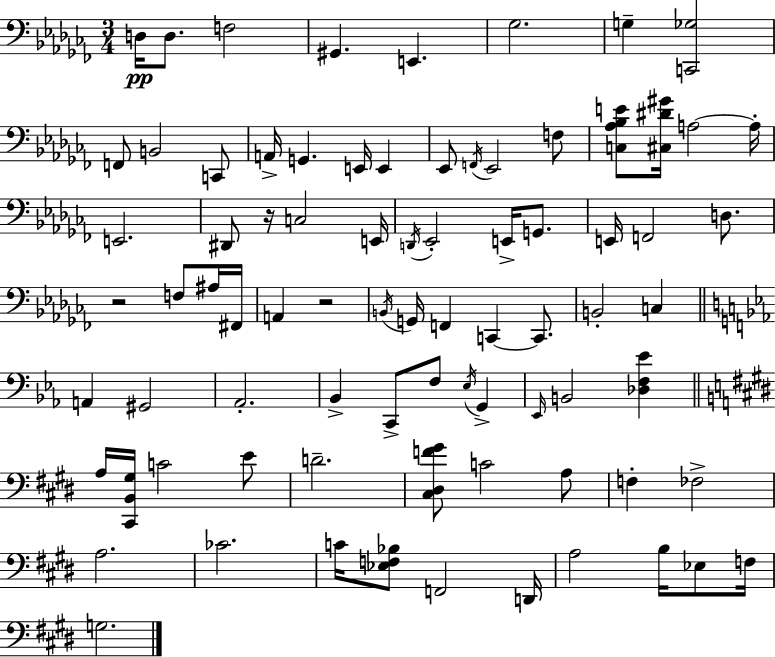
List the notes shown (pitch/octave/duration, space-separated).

D3/s D3/e. F3/h G#2/q. E2/q. Gb3/h. G3/q [C2,Gb3]/h F2/e B2/h C2/e A2/s G2/q. E2/s E2/q Eb2/e {F2/s} Eb2/h F3/e [C3,Ab3,Bb3,E4]/e [C#3,D#4,G#4]/s A3/h A3/s E2/h. D#2/e R/s C3/h E2/s {D2/s} Eb2/h E2/s G2/e. E2/s F2/h D3/e. R/h F3/e A#3/s F#2/s A2/q R/h {B2/s} G2/s F2/q C2/q C2/e. B2/h C3/q A2/q G#2/h Ab2/h. Bb2/q C2/e F3/e {Eb3/s} G2/q {Eb2/s} B2/h [Db3,F3,Eb4]/q A3/s [C#2,B2,G#3]/s C4/h E4/e D4/h. [C#3,D#3,F4,G#4]/e C4/h A3/e F3/q Fb3/h A3/h. Cb4/h. C4/s [Eb3,F3,Bb3]/e F2/h D2/s A3/h B3/s Eb3/e F3/s G3/h.